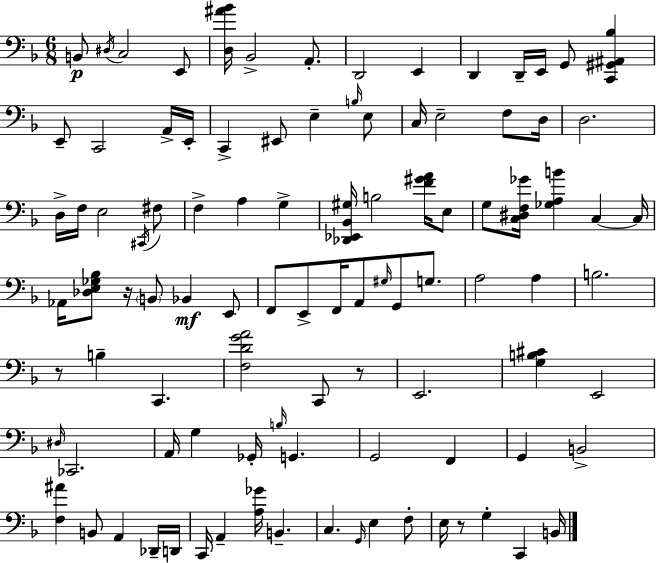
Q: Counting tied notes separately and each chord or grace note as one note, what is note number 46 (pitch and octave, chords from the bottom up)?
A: Ab2